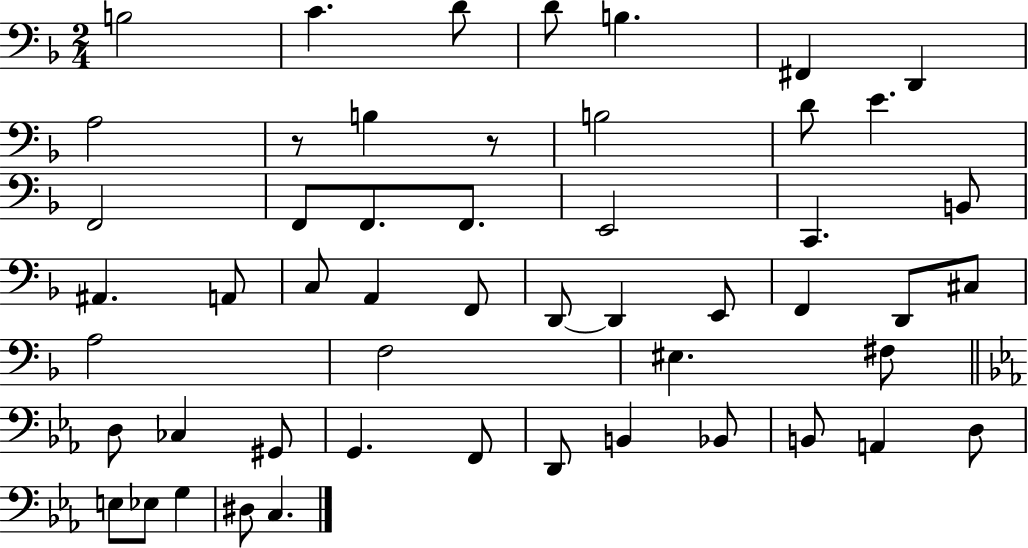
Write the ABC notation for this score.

X:1
T:
M:2/4
L:1/8
K:F clef=bass
=B,4 | C3 D | D =B,3 | ^F,,2 D,,2 |
A,4 | z =B,2 z | =B,4 | D E3 |
F,,4 | F,, F,,3/2 F,,3/2 | E,,4 | C,,3 =B,, |
^A,,3 =A,, | C, A,,2 F,, | D,,- D,,2 E,, | F,,2 D,, ^C, |
A,4 | F,4 | ^E,3 ^F, ||
K:Eb clef=bass
D, _C,2 ^G,, | G,,3 F,, | D,, =B,,2 _B,, | =B,, =A,,2 D, |
=E, _E, G,2 | ^D, C,3 |]